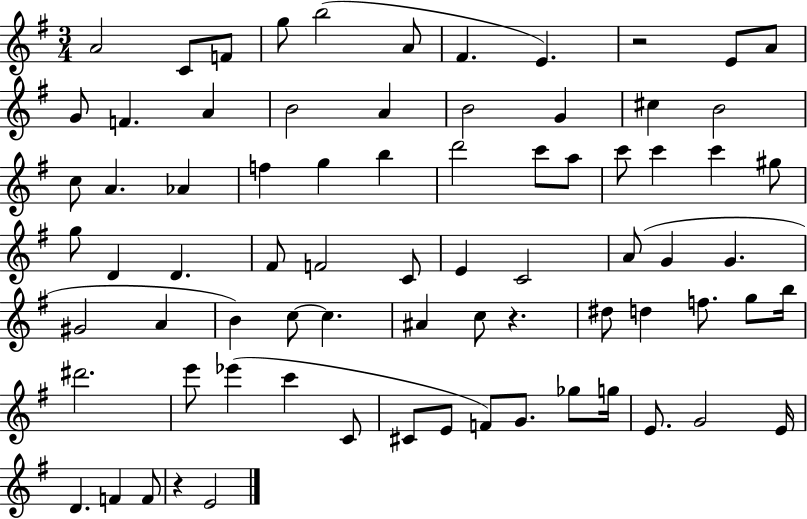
{
  \clef treble
  \numericTimeSignature
  \time 3/4
  \key g \major
  a'2 c'8 f'8 | g''8 b''2( a'8 | fis'4. e'4.) | r2 e'8 a'8 | \break g'8 f'4. a'4 | b'2 a'4 | b'2 g'4 | cis''4 b'2 | \break c''8 a'4. aes'4 | f''4 g''4 b''4 | d'''2 c'''8 a''8 | c'''8 c'''4 c'''4 gis''8 | \break g''8 d'4 d'4. | fis'8 f'2 c'8 | e'4 c'2 | a'8( g'4 g'4. | \break gis'2 a'4 | b'4) c''8~ c''4. | ais'4 c''8 r4. | dis''8 d''4 f''8. g''8 b''16 | \break dis'''2. | e'''8 ees'''4( c'''4 c'8 | cis'8 e'8 f'8) g'8. ges''8 g''16 | e'8. g'2 e'16 | \break d'4. f'4 f'8 | r4 e'2 | \bar "|."
}